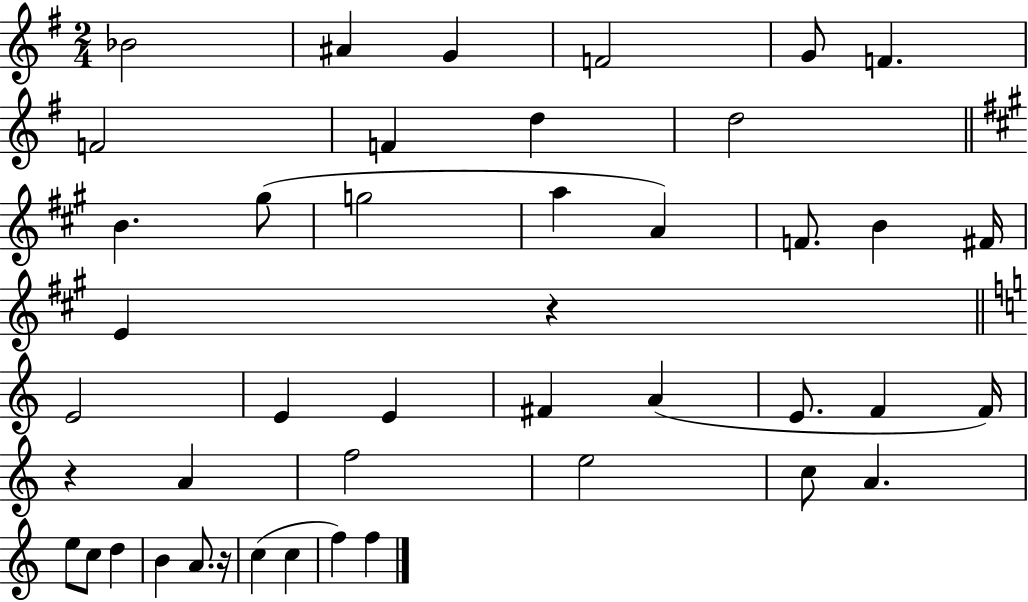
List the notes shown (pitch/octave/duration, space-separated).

Bb4/h A#4/q G4/q F4/h G4/e F4/q. F4/h F4/q D5/q D5/h B4/q. G#5/e G5/h A5/q A4/q F4/e. B4/q F#4/s E4/q R/q E4/h E4/q E4/q F#4/q A4/q E4/e. F4/q F4/s R/q A4/q F5/h E5/h C5/e A4/q. E5/e C5/e D5/q B4/q A4/e. R/s C5/q C5/q F5/q F5/q